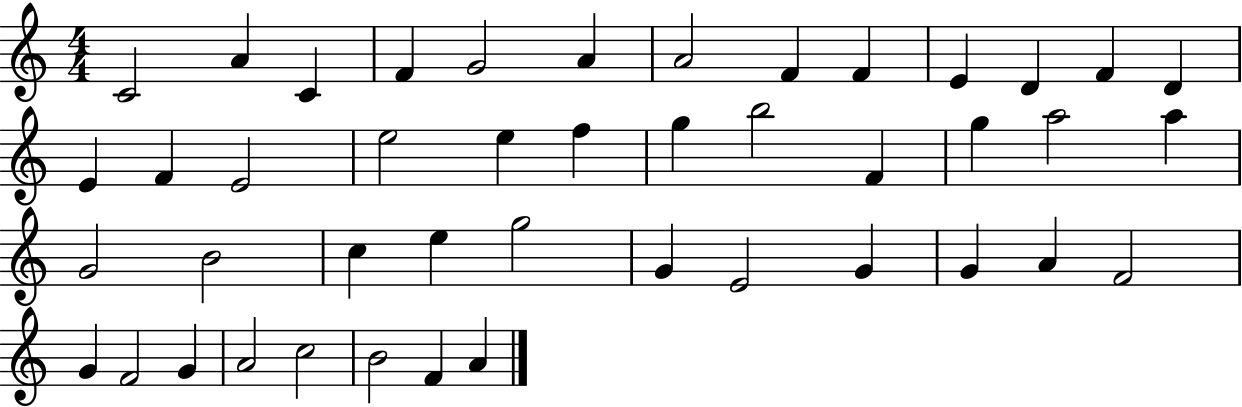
{
  \clef treble
  \numericTimeSignature
  \time 4/4
  \key c \major
  c'2 a'4 c'4 | f'4 g'2 a'4 | a'2 f'4 f'4 | e'4 d'4 f'4 d'4 | \break e'4 f'4 e'2 | e''2 e''4 f''4 | g''4 b''2 f'4 | g''4 a''2 a''4 | \break g'2 b'2 | c''4 e''4 g''2 | g'4 e'2 g'4 | g'4 a'4 f'2 | \break g'4 f'2 g'4 | a'2 c''2 | b'2 f'4 a'4 | \bar "|."
}